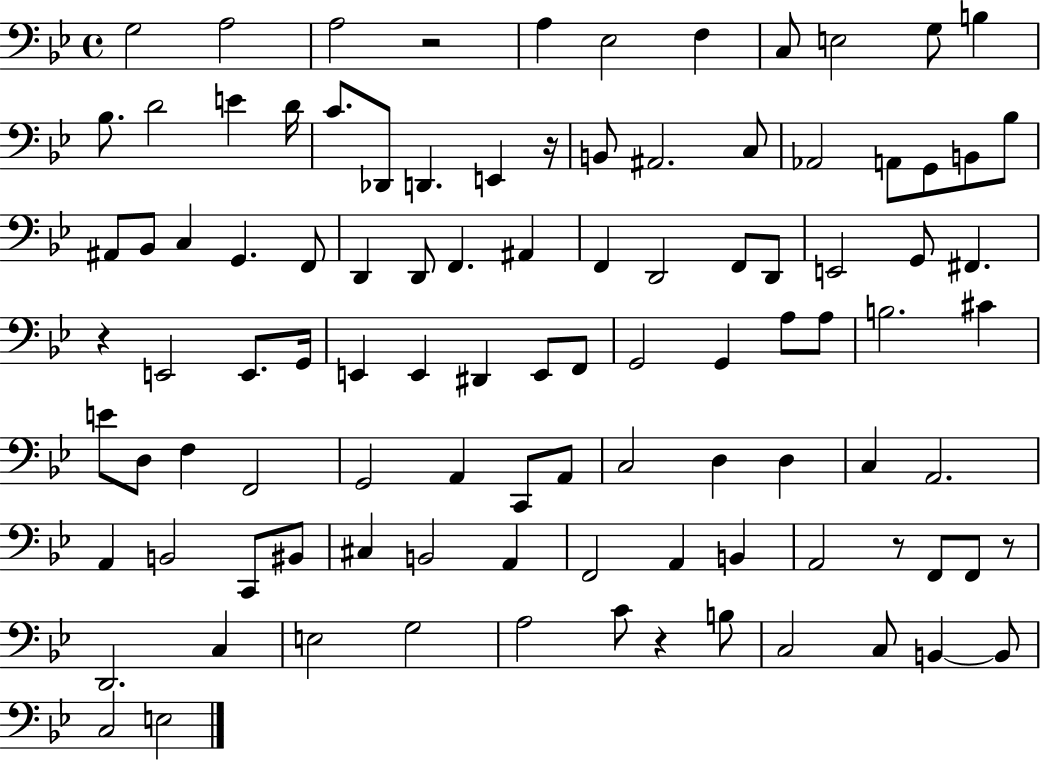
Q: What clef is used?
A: bass